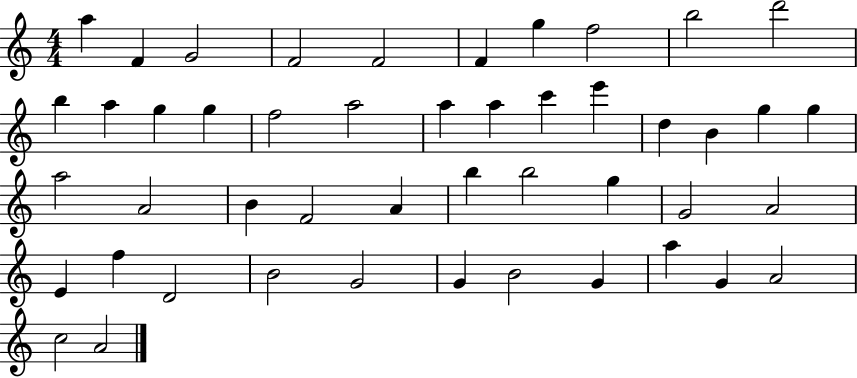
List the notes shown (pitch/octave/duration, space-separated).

A5/q F4/q G4/h F4/h F4/h F4/q G5/q F5/h B5/h D6/h B5/q A5/q G5/q G5/q F5/h A5/h A5/q A5/q C6/q E6/q D5/q B4/q G5/q G5/q A5/h A4/h B4/q F4/h A4/q B5/q B5/h G5/q G4/h A4/h E4/q F5/q D4/h B4/h G4/h G4/q B4/h G4/q A5/q G4/q A4/h C5/h A4/h